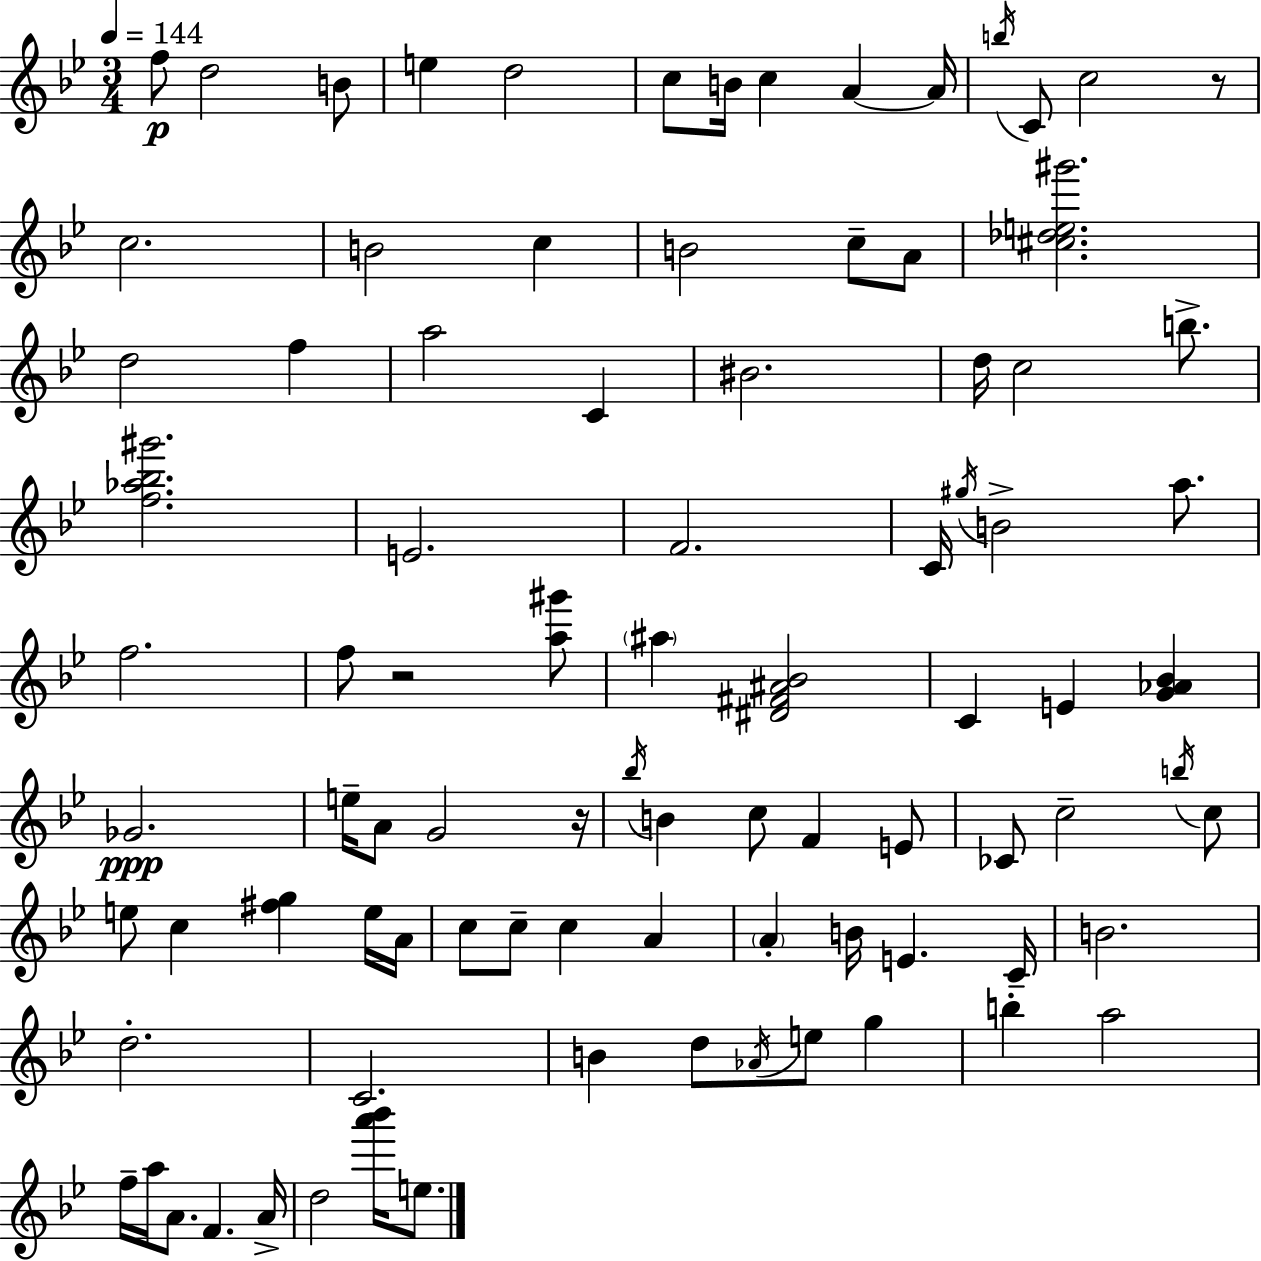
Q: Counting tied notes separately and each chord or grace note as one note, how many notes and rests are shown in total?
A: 90